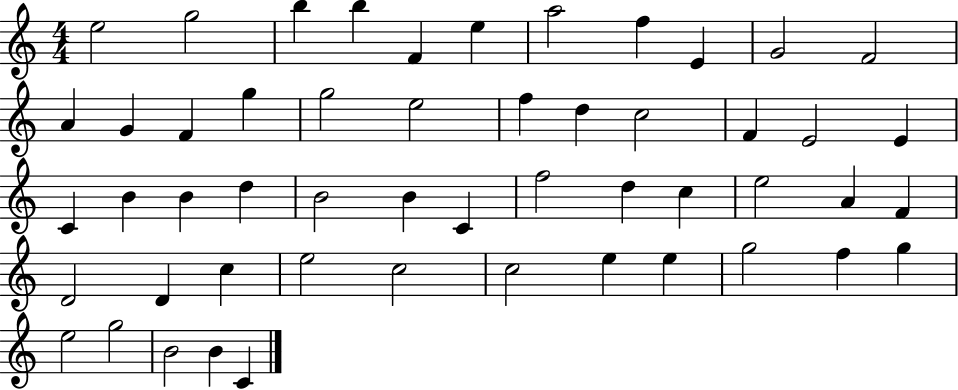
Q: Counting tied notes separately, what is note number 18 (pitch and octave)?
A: F5